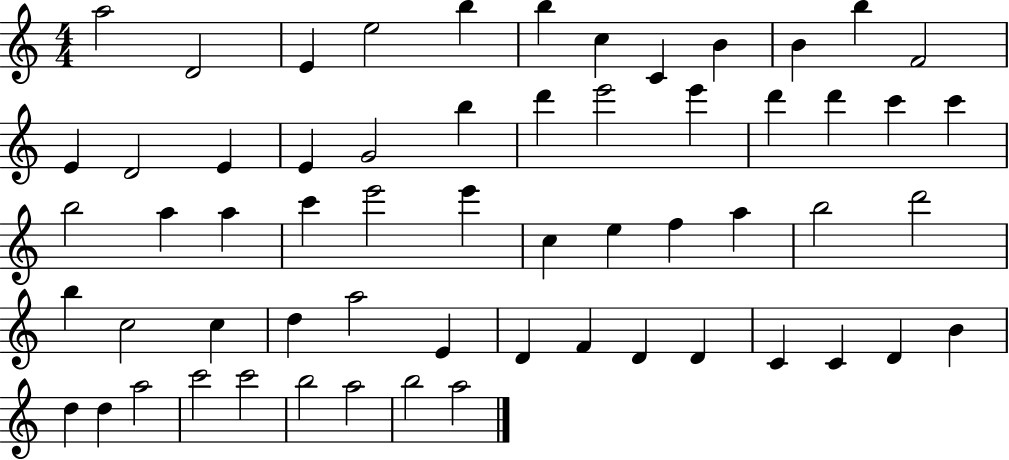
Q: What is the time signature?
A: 4/4